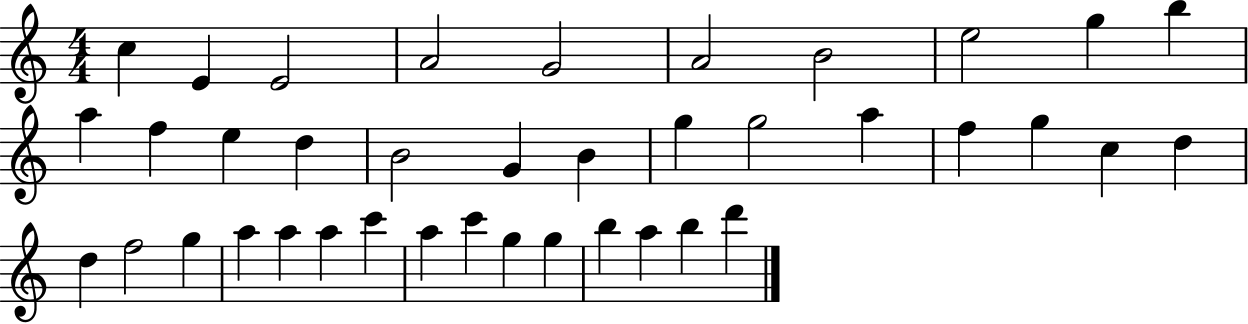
C5/q E4/q E4/h A4/h G4/h A4/h B4/h E5/h G5/q B5/q A5/q F5/q E5/q D5/q B4/h G4/q B4/q G5/q G5/h A5/q F5/q G5/q C5/q D5/q D5/q F5/h G5/q A5/q A5/q A5/q C6/q A5/q C6/q G5/q G5/q B5/q A5/q B5/q D6/q